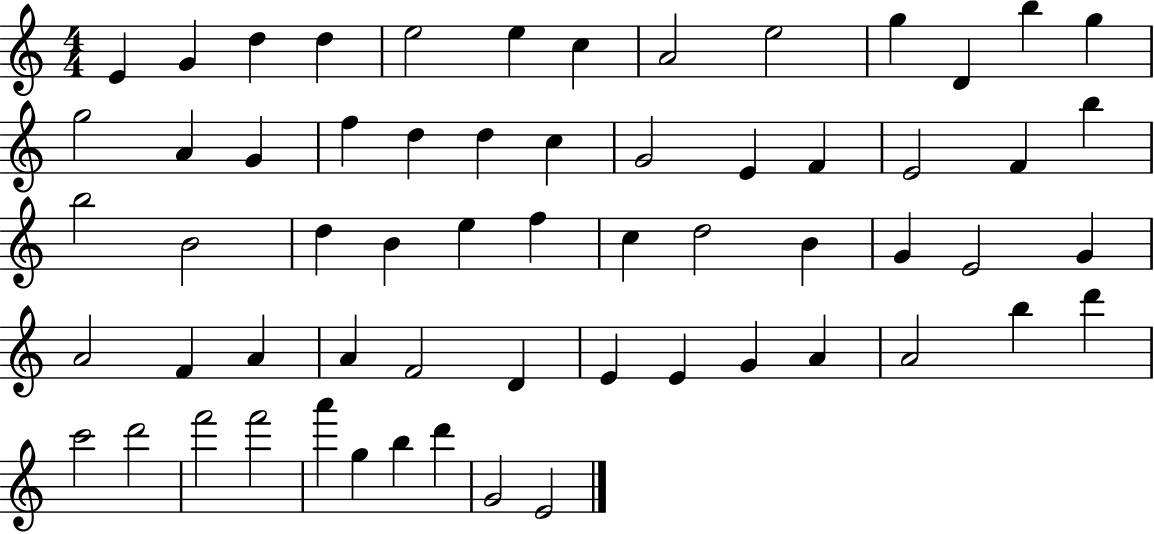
{
  \clef treble
  \numericTimeSignature
  \time 4/4
  \key c \major
  e'4 g'4 d''4 d''4 | e''2 e''4 c''4 | a'2 e''2 | g''4 d'4 b''4 g''4 | \break g''2 a'4 g'4 | f''4 d''4 d''4 c''4 | g'2 e'4 f'4 | e'2 f'4 b''4 | \break b''2 b'2 | d''4 b'4 e''4 f''4 | c''4 d''2 b'4 | g'4 e'2 g'4 | \break a'2 f'4 a'4 | a'4 f'2 d'4 | e'4 e'4 g'4 a'4 | a'2 b''4 d'''4 | \break c'''2 d'''2 | f'''2 f'''2 | a'''4 g''4 b''4 d'''4 | g'2 e'2 | \break \bar "|."
}